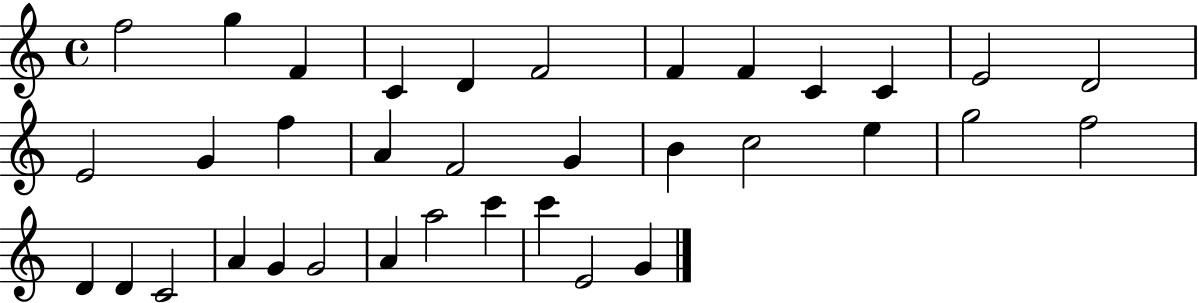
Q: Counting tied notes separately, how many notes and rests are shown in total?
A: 35